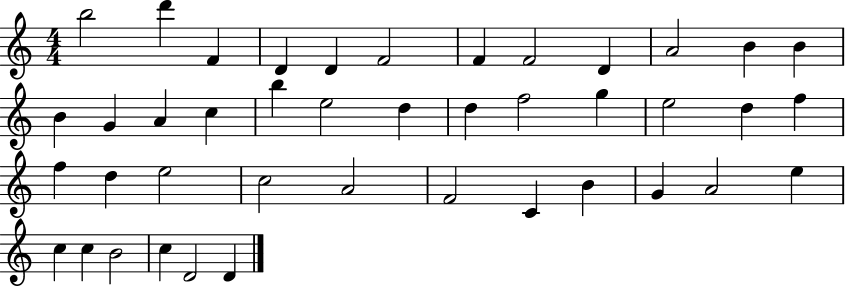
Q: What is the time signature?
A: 4/4